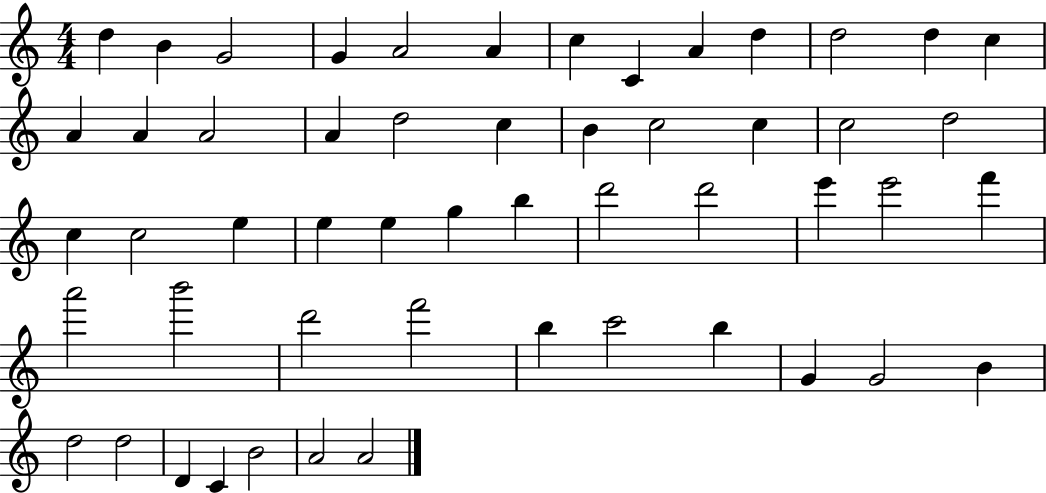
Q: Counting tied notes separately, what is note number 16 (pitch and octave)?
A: A4